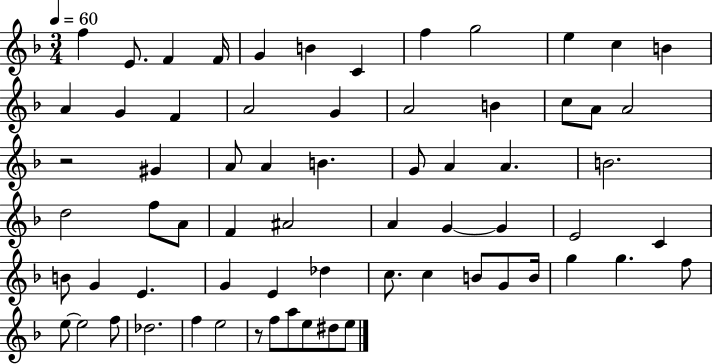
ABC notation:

X:1
T:
M:3/4
L:1/8
Q:1/4=60
K:F
f2 E3/2 F2 F/2 | G2 =B2 C2 | f2 g4 | e2 c2 =B2 |
A2 G2 F2 | A4 G2 | A4 =B2 | c A A4 |
z4 ^G2 | A A2 =B3 | G A2 A3 | =B6 |
d4 f A | F2 ^A4 | A2 G2- G2 | E4 C2 |
=B G2 E3 | G2 E2 _d2 | c3/2 c2 =B G =B/2 | g2 g3 f |
e- e4 f | _d6 | f2 e4 | z f a e ^d e |]